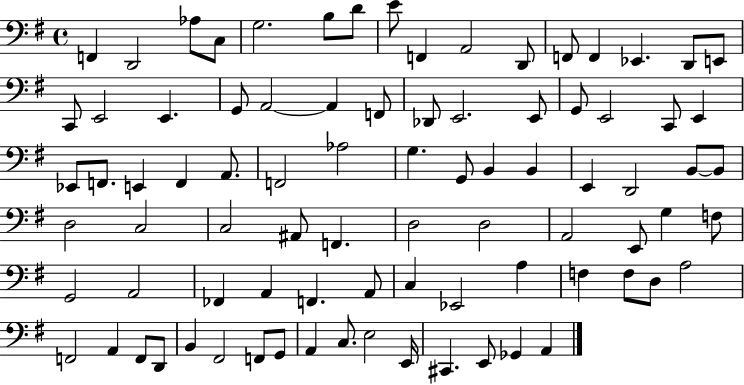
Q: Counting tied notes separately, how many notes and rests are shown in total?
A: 85